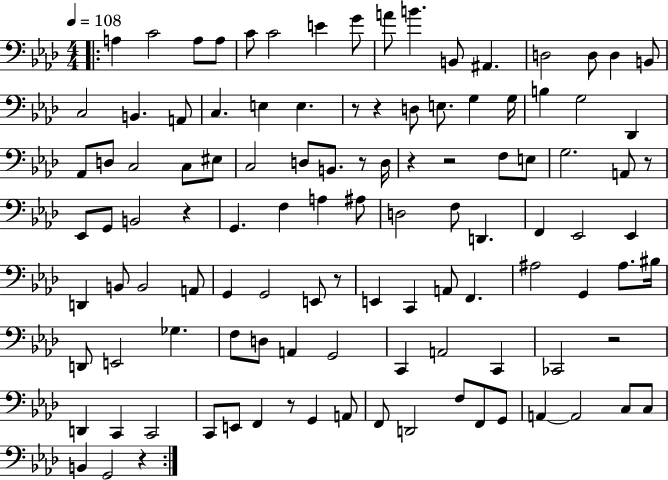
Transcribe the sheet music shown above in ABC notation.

X:1
T:
M:4/4
L:1/8
Q:1/4=108
K:Ab clef=bass
|: =A,2 C4 =A, =A, | C C4 =E2 G | =A =B3 =B,, ^A,,3 | =D,4 =D, =D,2 =B,, |
C,4 =B,,3 =A,, | C,3 =E,2 =E,3 | z z2 =D, =E,3/2 G,2 G,/2 | =B,2 G,4 D,,2 |
A,, =D, C,4 C, ^E, | C,4 =D, =B,,3/2 z =D,/2 | z2 z4 F, =E, | G,6 =A,, z |
E,, G,, =B,,4 z2 | G,,3 F,2 =A,2 ^A, | =D,4 F, =D,,3 | F,,2 E,,4 E,,2 |
=D,,2 =B,, =B,,4 =A,, | G,,2 G,,4 =E,, z | =E,,2 C,,2 =A,, F,,3 | ^A,4 G,,2 ^A,3/2 ^B,/2 |
=D,, =E,,4 _G,3 | F, =D, =A,,2 G,,4 | C,,2 =A,,4 C,,2 | _C,,4 z4 |
=D,,2 C,,2 C,,4 | C,, =E,, F,,2 z G,,2 =A,, | F,, =D,,4 F, F,, G,, | =A,,2- =A,,4 C, C, |
=B,,2 G,,4 z2 :|